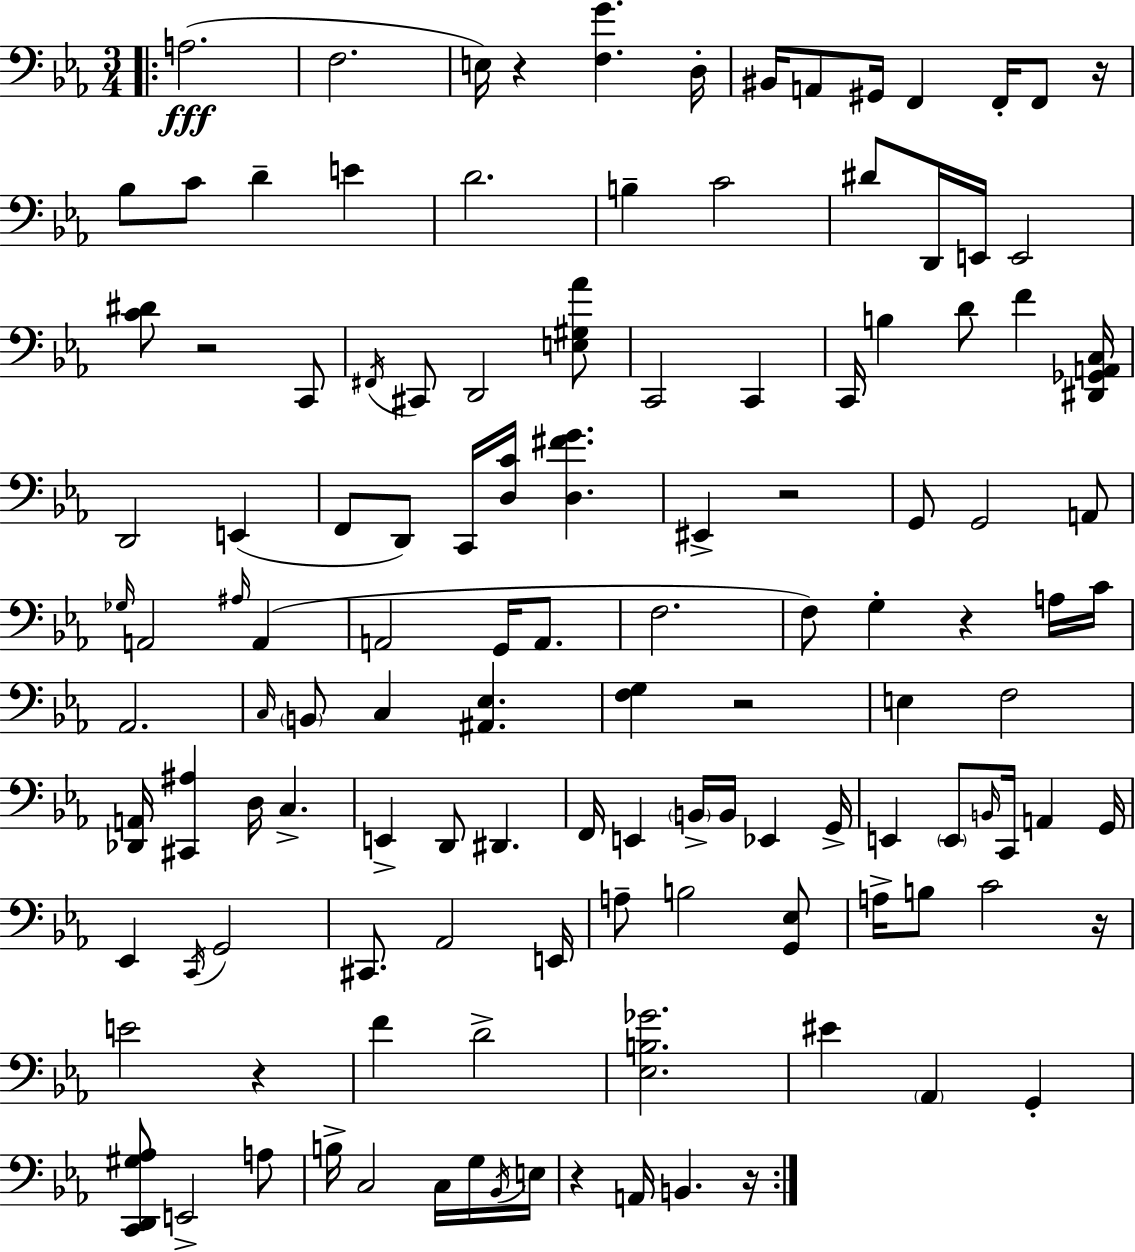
{
  \clef bass
  \numericTimeSignature
  \time 3/4
  \key ees \major
  \repeat volta 2 { \bar ".|:" a2.(\fff | f2. | e16) r4 <f g'>4. d16-. | bis,16 a,8 gis,16 f,4 f,16-. f,8 r16 | \break bes8 c'8 d'4-- e'4 | d'2. | b4-- c'2 | dis'8 d,16 e,16 e,2 | \break <c' dis'>8 r2 c,8 | \acciaccatura { fis,16 } cis,8 d,2 <e gis aes'>8 | c,2 c,4 | c,16 b4 d'8 f'4 <dis, ges, a, c>16 | \break d,2 e,4( | f,8 d,8) c,16 <d c'>16 <d fis' g'>4. | eis,4-> r2 | g,8 g,2 a,8 | \break \grace { ges16 } a,2 \grace { ais16 } a,4( | a,2 g,16 a,8. | f2. | f8) g4-. r4 a16 c'16 | \break aes,2. | \grace { c16 } \parenthesize b,8 c4 <ais, ees>4. | <f g>4 r2 | e4 f2 | \break <des, a,>16 <cis, ais>4 d16 c4.-> | e,4-> d,8 dis,4. | f,16 e,4 \parenthesize b,16-> b,16 ees,4 g,16-> | e,4 \parenthesize e,8 \grace { b,16 } c,16 a,4 g,16 | \break ees,4 \acciaccatura { c,16 } g,2 | cis,8. aes,2 e,16 | a8-- b2 <g, ees>8 | a16-> b8 c'2 r16 | \break e'2 r4 | f'4 d'2-> | <ees b ges'>2. | eis'4 \parenthesize aes,4 g,4-. | \break <c, d, gis aes>8 e,2-> a8 | b16-> c2 c16 g16 \acciaccatura { bes,16 } e16 | r4 a,16 b,4. r16 | }
}